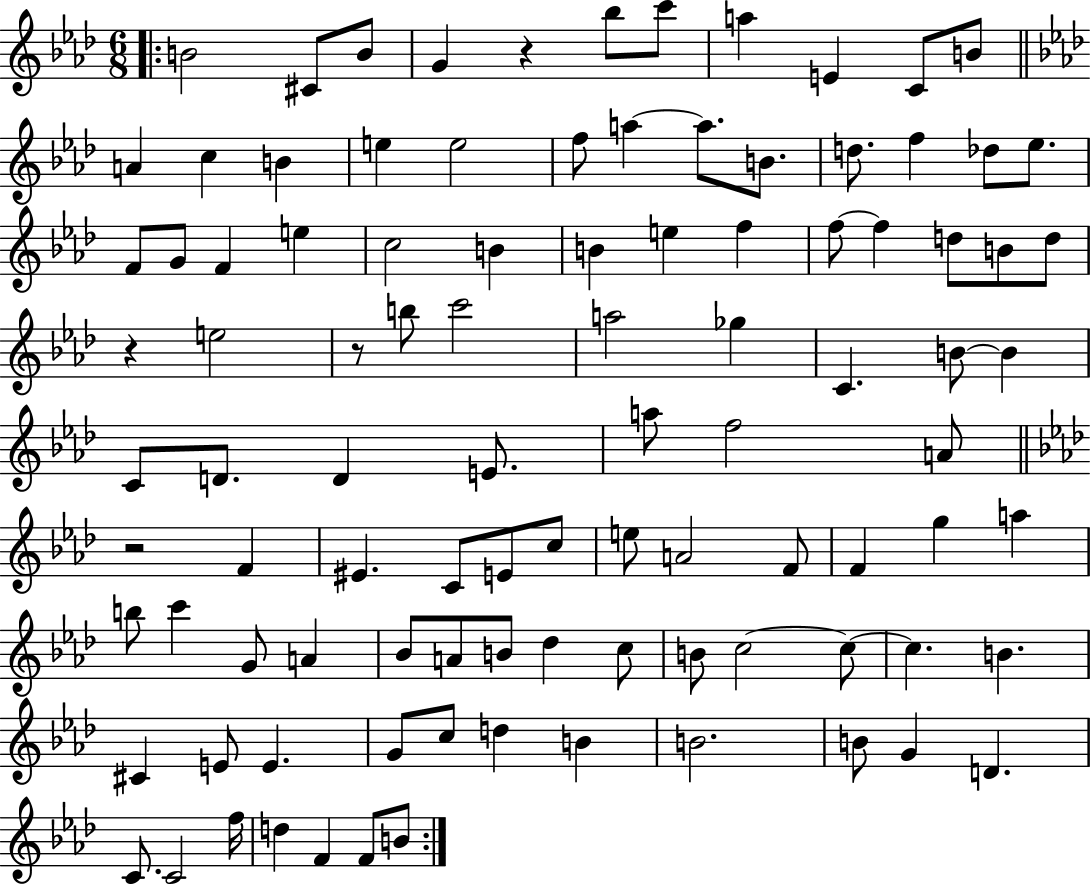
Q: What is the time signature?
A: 6/8